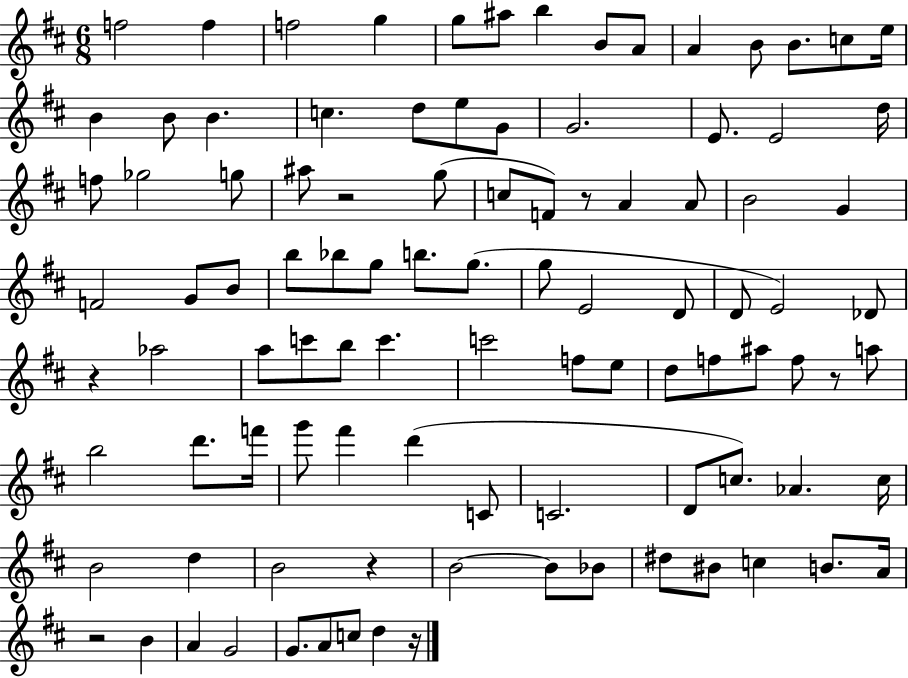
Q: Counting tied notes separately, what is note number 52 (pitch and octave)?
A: A5